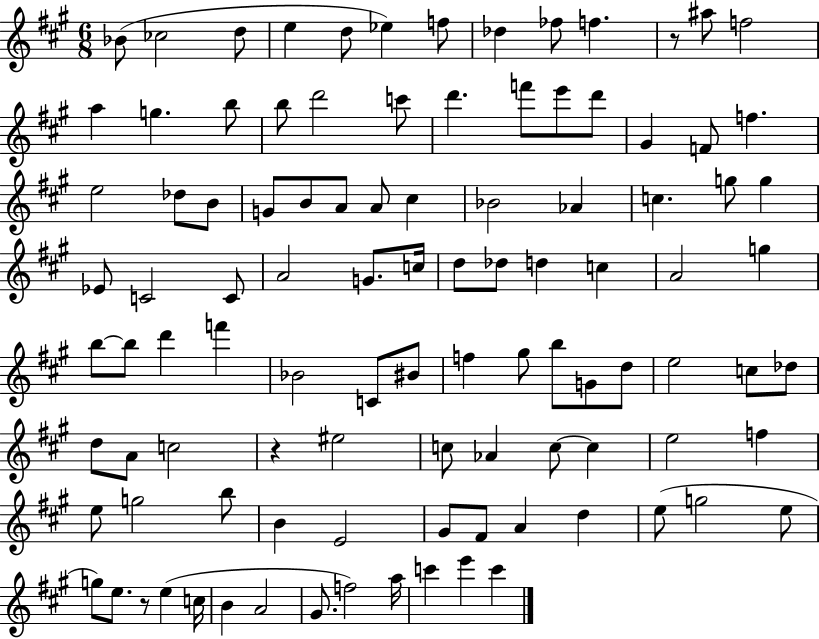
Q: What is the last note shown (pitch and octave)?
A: C6